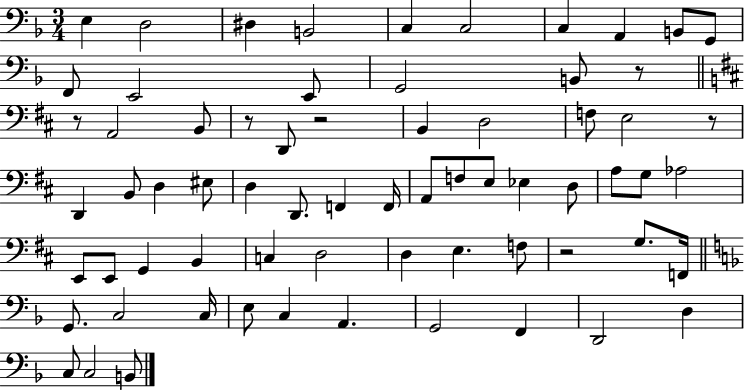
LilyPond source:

{
  \clef bass
  \numericTimeSignature
  \time 3/4
  \key f \major
  e4 d2 | dis4 b,2 | c4 c2 | c4 a,4 b,8 g,8 | \break f,8 e,2 e,8 | g,2 b,8 r8 | \bar "||" \break \key d \major r8 a,2 b,8 | r8 d,8 r2 | b,4 d2 | f8 e2 r8 | \break d,4 b,8 d4 eis8 | d4 d,8. f,4 f,16 | a,8 f8 e8 ees4 d8 | a8 g8 aes2 | \break e,8 e,8 g,4 b,4 | c4 d2 | d4 e4. f8 | r2 g8. f,16 | \break \bar "||" \break \key f \major g,8. c2 c16 | e8 c4 a,4. | g,2 f,4 | d,2 d4 | \break c8 c2 b,8 | \bar "|."
}